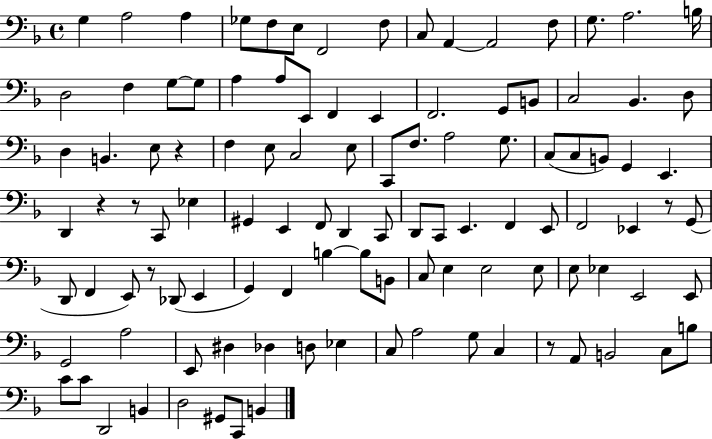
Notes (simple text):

G3/q A3/h A3/q Gb3/e F3/e E3/e F2/h F3/e C3/e A2/q A2/h F3/e G3/e. A3/h. B3/s D3/h F3/q G3/e G3/e A3/q A3/e E2/e F2/q E2/q F2/h. G2/e B2/e C3/h Bb2/q. D3/e D3/q B2/q. E3/e R/q F3/q E3/e C3/h E3/e C2/e F3/e. A3/h G3/e. C3/e C3/e B2/e G2/q E2/q. D2/q R/q R/e C2/e Eb3/q G#2/q E2/q F2/e D2/q C2/e D2/e C2/e E2/q. F2/q E2/e F2/h Eb2/q R/e G2/e D2/e F2/q E2/e R/e Db2/e E2/q G2/q F2/q B3/q B3/e B2/e C3/e E3/q E3/h E3/e E3/e Eb3/q E2/h E2/e G2/h A3/h E2/e D#3/q Db3/q D3/e Eb3/q C3/e A3/h G3/e C3/q R/e A2/e B2/h C3/e B3/e C4/e C4/e D2/h B2/q D3/h G#2/e C2/e B2/q